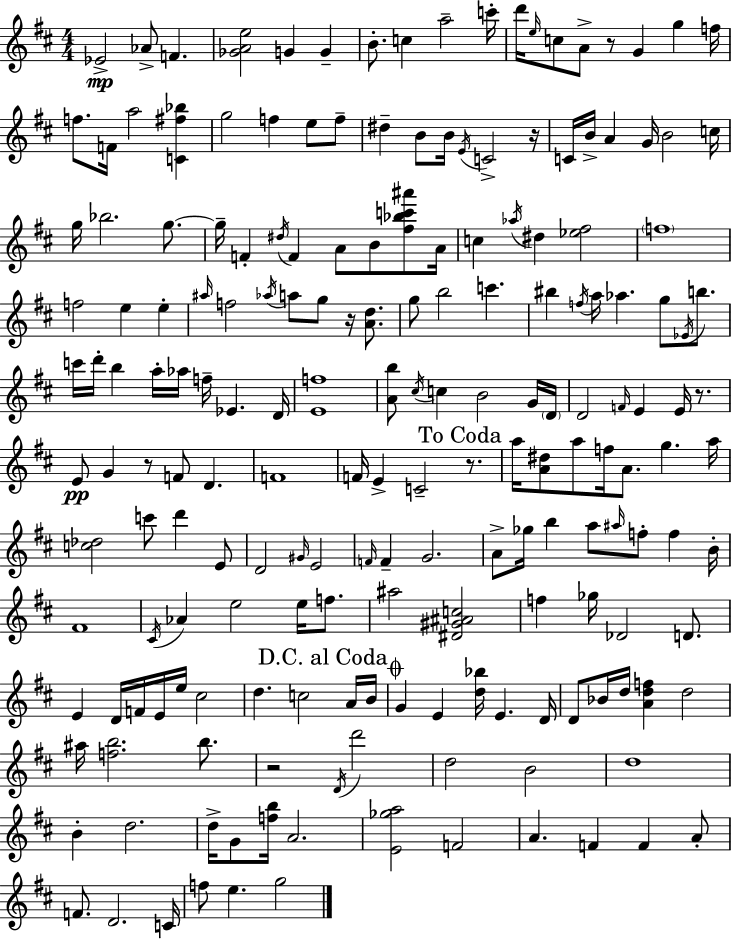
{
  \clef treble
  \numericTimeSignature
  \time 4/4
  \key d \major
  ees'2->\mp aes'8-> f'4. | <ges' a' e''>2 g'4 g'4-- | b'8.-. c''4 a''2-- c'''16-. | d'''16 \grace { e''16 } c''8 a'8-> r8 g'4 g''4 f''16 | \break f''8. f'16 a''2 <c' fis'' bes''>4 | g''2 f''4 e''8 f''8-- | dis''4-- b'8 b'16 \acciaccatura { e'16 } c'2-> r16 | c'16 b'16-> a'4 g'16 b'2 c''16 | \break g''16 bes''2. g''8.~ | g''16-- f'4-. \acciaccatura { dis''16 } f'4 a'8 b'8 <fis'' bes'' c''' ais'''>8 a'16 | c''4 \acciaccatura { aes''16 } dis''4 <ees'' fis''>2 | \parenthesize f''1 | \break f''2 e''4 e''4-. | \grace { ais''16 } f''2 \acciaccatura { aes''16 } a''8 g''8 r16 <a' d''>8. | g''8 b''2 c'''4. | bis''4 \acciaccatura { f''16 } a''16 aes''4. g''8 \acciaccatura { ees'16 } b''8. | \break c'''16 d'''16-. b''4 a''16-. aes''16 f''16-- ees'4. d'16 | <e' f''>1 | <a' b''>8 \acciaccatura { cis''16 } c''4 b'2 g'16 \parenthesize d'16 | d'2 \grace { f'16 } e'4 e'16 r8. | \break e'8\pp g'4 r8 f'8 d'4. | f'1 | f'16 e'4-> c'2-- r8. | \once \override Score.RehearsalMark.break-visibility = #begin-of-line-invisible \once \override Score.RehearsalMark.self-alignment-X = #RIGHT \mark "To Coda" a''16 <a' dis''>8 a''8 f''16 a'8. g''4. a''16 | \break <c'' des''>2 c'''8 d'''4 e'8 | d'2 \grace { gis'16 } e'2 | \grace { f'16 } f'4-- g'2. | a'8-> ges''16 b''4 a''8 \grace { ais''16 } f''8-. f''4 b'16-. | \break fis'1 | \acciaccatura { cis'16 } aes'4 e''2 e''16 f''8. | ais''2 <dis' gis' ais' c''>2 | f''4 ges''16 des'2 d'8. | \break e'4 d'16 f'16 e'16 e''16 cis''2 | d''4. c''2 a'16 b'16 | \once \override Score.RehearsalMark.break-visibility = #begin-of-line-invisible \once \override Score.RehearsalMark.self-alignment-X = #RIGHT \mark "D.C. al Coda" <>^\markup { \musicglyph "scripts.coda" } g'4 e'4 <d'' bes''>16 e'4. d'16 | d'8 bes'16 d''16 <a' d'' f''>4 d''2 | \break ais''16 <f'' b''>2. b''8. | r2 \acciaccatura { d'16 } d'''2 | d''2 b'2 | d''1 | \break b'4-. d''2. | d''16-> g'8 <f'' b''>16 a'2. | <e' ges'' a''>2 f'2 | a'4. f'4 f'4 a'8-. | \break f'8. d'2. c'16 | f''8 e''4. g''2 | \bar "|."
}